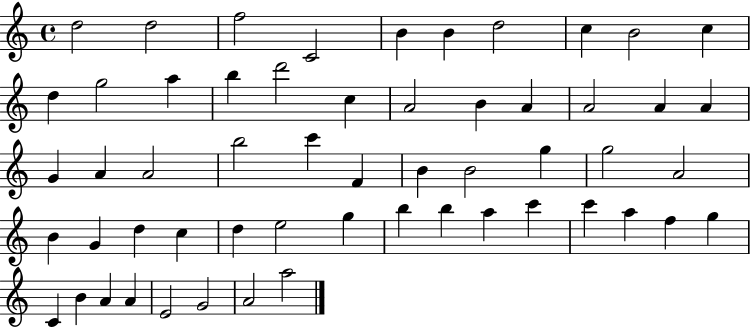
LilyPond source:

{
  \clef treble
  \time 4/4
  \defaultTimeSignature
  \key c \major
  d''2 d''2 | f''2 c'2 | b'4 b'4 d''2 | c''4 b'2 c''4 | \break d''4 g''2 a''4 | b''4 d'''2 c''4 | a'2 b'4 a'4 | a'2 a'4 a'4 | \break g'4 a'4 a'2 | b''2 c'''4 f'4 | b'4 b'2 g''4 | g''2 a'2 | \break b'4 g'4 d''4 c''4 | d''4 e''2 g''4 | b''4 b''4 a''4 c'''4 | c'''4 a''4 f''4 g''4 | \break c'4 b'4 a'4 a'4 | e'2 g'2 | a'2 a''2 | \bar "|."
}